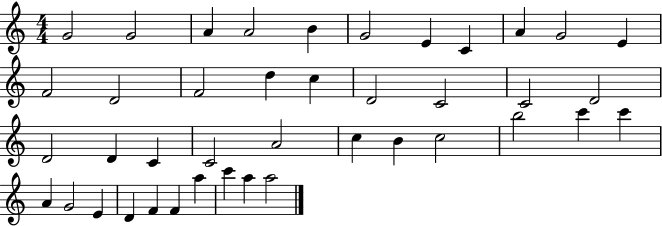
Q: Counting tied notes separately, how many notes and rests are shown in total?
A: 41